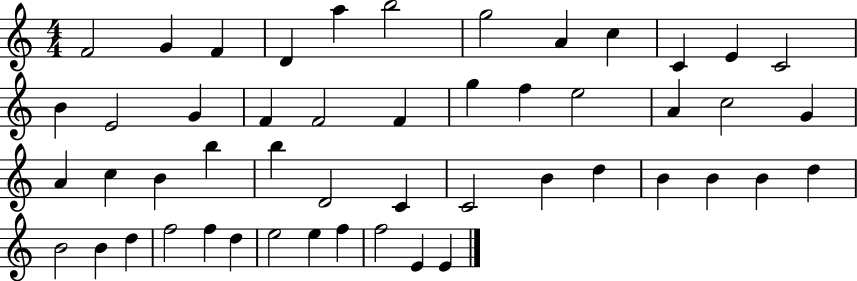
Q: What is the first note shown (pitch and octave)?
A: F4